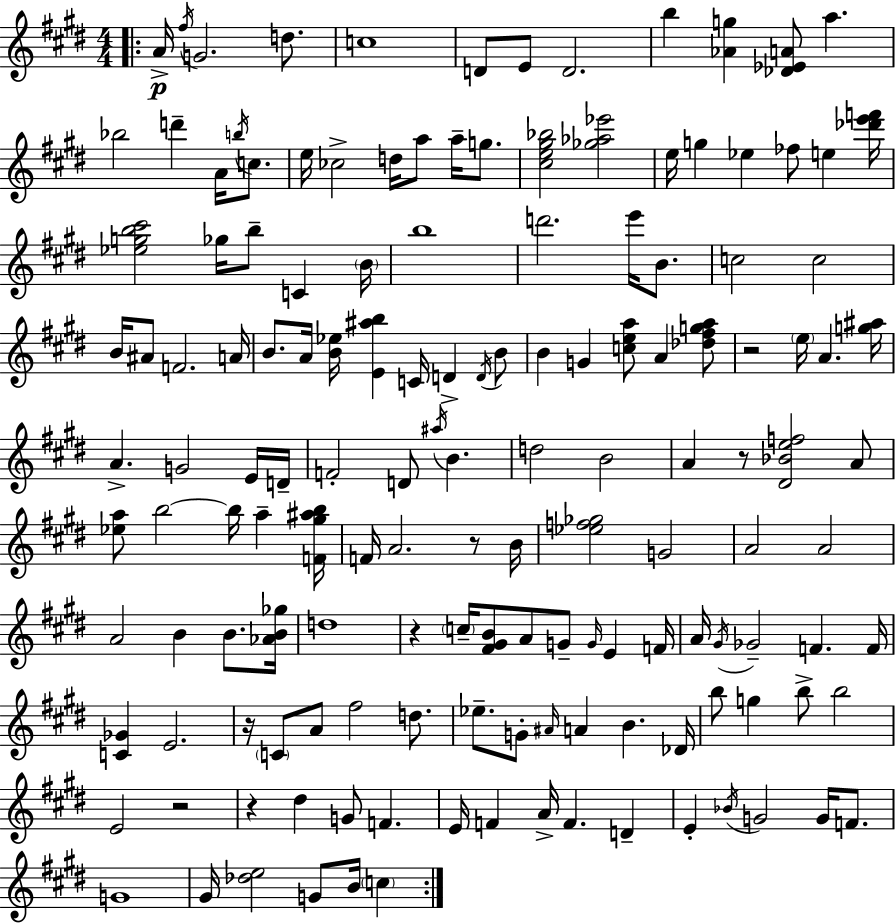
X:1
T:
M:4/4
L:1/8
K:E
|: !p!!accent!A/2 {/f/2} =G6 =d3/2 | =c8 | =D E =D6 | b2 [_A=g]2 [_D_E=A] =a3 |
_b4 !tenuto!=d'2 A/2 {/=b/2} =c3/2 | e/2 !accent!_c4 =d/2 a !tenuto!a/2 =g3/2 | [ceg_b]4 [_g_a_e']4 | e/2 =g2 _e2 _f =e2 [_d'=e'=f']/2 |
[_e=gbc']4 _g/2 !tenuto!b =C2 B/2 | b8 | =d'6 e'/2 B3/2 | =c4 =c4 |
B/2 ^A =F6 =A/2 | B3/2 A/2 [B_e]/2 [=E^ab]2 =C/2 !accent!=D2 {/=D/2} B | B2 =G2 [=cea] A2 [_df=ga] | z4 e/2 A3 [=g^a]/2 |
!accent!A3 =G4 E/2 !tenuto!=D/2 | .=F4 =D {/^a/2} B3 | =d4 B4 | A2 z [D_Be=f]4 A |
[_ea] b4- b/2 !tenuto!a2 [=Fg^ab]/2 | =F/2 A6 z B/2 | [_e=f_g]4 =G4 | A4 A4 |
A4 B2 B3/2 [_AB_g]/2 | =d8 | z2 !tenuto!=c/2 [FGB] A !tenuto!=G {=G/2} E2 =F/2 | A/2 {/G/2} !tenuto!_G4 =F3 =F/2 |
[=C_G]2 E6 | z/2 =C A f4 =d3/2 | !tenuto!_e3/2 .=G {^A/2} =A2 B3 _D/2 | b =g2 !accent!b b4 |
E4 z4 | z2 d2 =G =F3 | E/2 =F2 !accent!A/2 =F3 !tenuto!=D2 | .E2 {/_B/2} =G4 =G/2 =F3/2 |
=G8 | G/2 [_de]4 =G B/2 =c2 :|